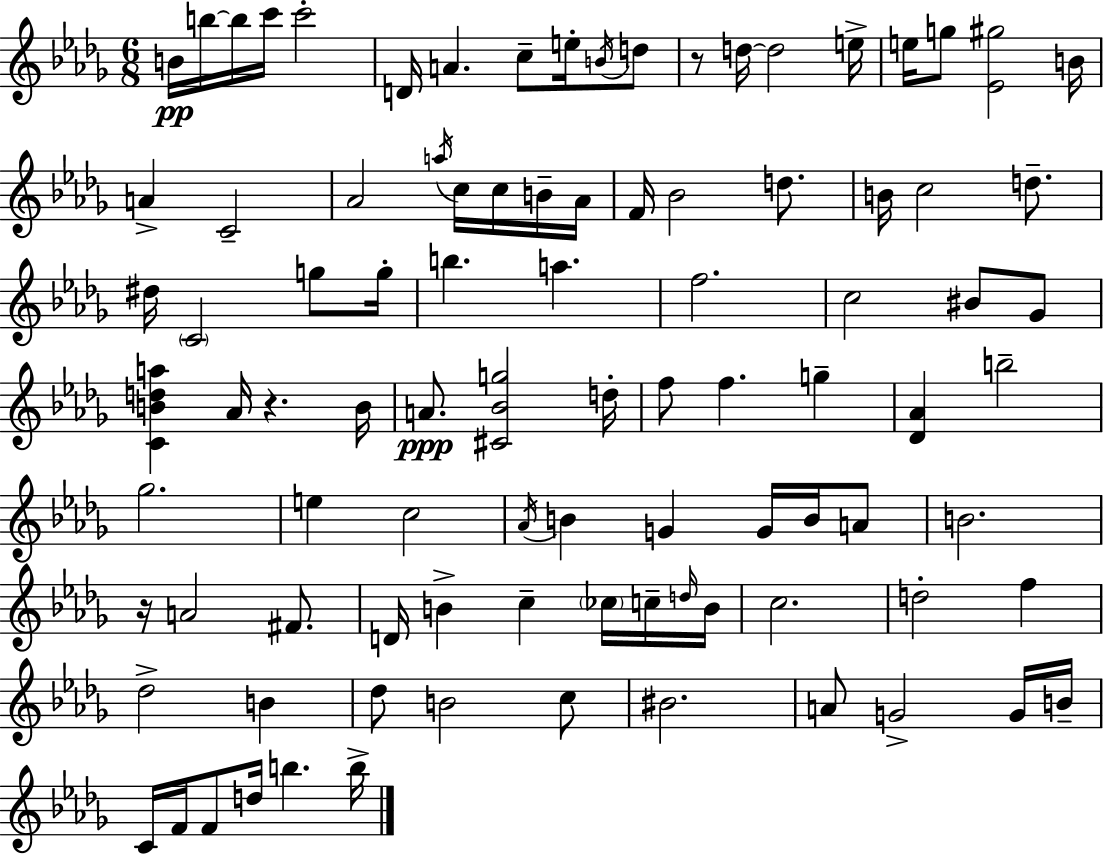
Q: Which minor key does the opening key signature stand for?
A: Bb minor